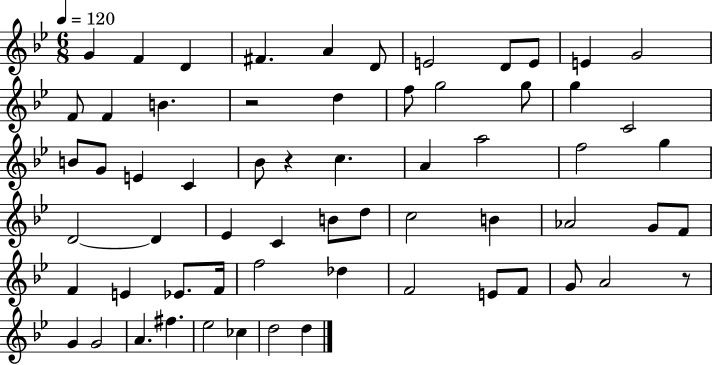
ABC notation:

X:1
T:
M:6/8
L:1/8
Q:1/4=120
K:Bb
G2 F2 D2 | ^F3 A2 D | =E4 D =E | =E2 G4 |
F F2 =B3 | z4 d2 | f g4 g | g2 C4 |
=B G =E2 C2 | B z2 c3 | A2 a4 | f4 g2 |
D4- D2 | E2 C2 =B d | c4 =B2 | _A4 G F |
F2 =E2 _E3/2 F/2 | f4 _d2 | F4 =E F | G A4 z |
G2 G4 | A3 ^f3 | e4 _c2 | d4 d2 |]